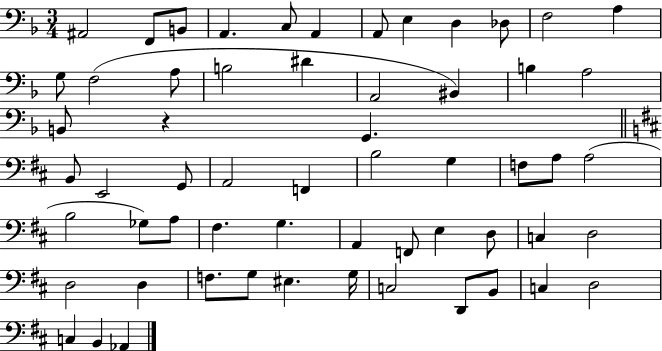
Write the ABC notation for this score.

X:1
T:
M:3/4
L:1/8
K:F clef=bass
^A,,4 F,, =B,, | A,,3 C, A,,2 | A,, E,2 D,2 _D, | F,4 A,2 |
G, (F,4 A, | =B,4 ^D2 | A,,4 ^B,,2) | =B,2 A,4 |
=B,, z2 G,,3 ||
K:D clef=bass
B,, E,,4 G,, | A,,4 =F,,2 | B,4 G,2 | =F, A, (A,4 |
B,4 _G,) A, | F,3 G,3 | A,,2 =F,, E,2 D, | =C,2 D,4 |
D,4 D,2 | =F,3/2 G, ^E,3 G,/2 | =C,4 D,, B,, | =C,2 D,4 |
=C,2 B,,2 _A,,2 |]